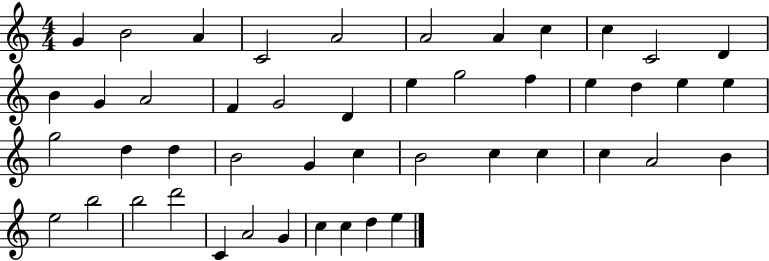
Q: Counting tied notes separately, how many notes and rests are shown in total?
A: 47